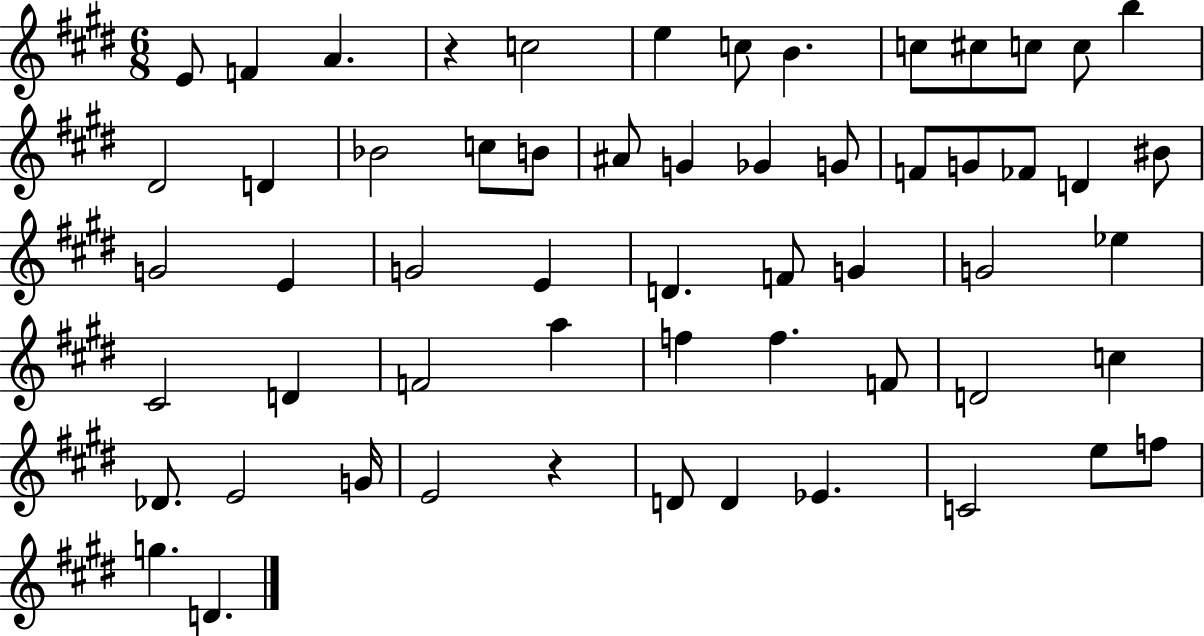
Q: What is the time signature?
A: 6/8